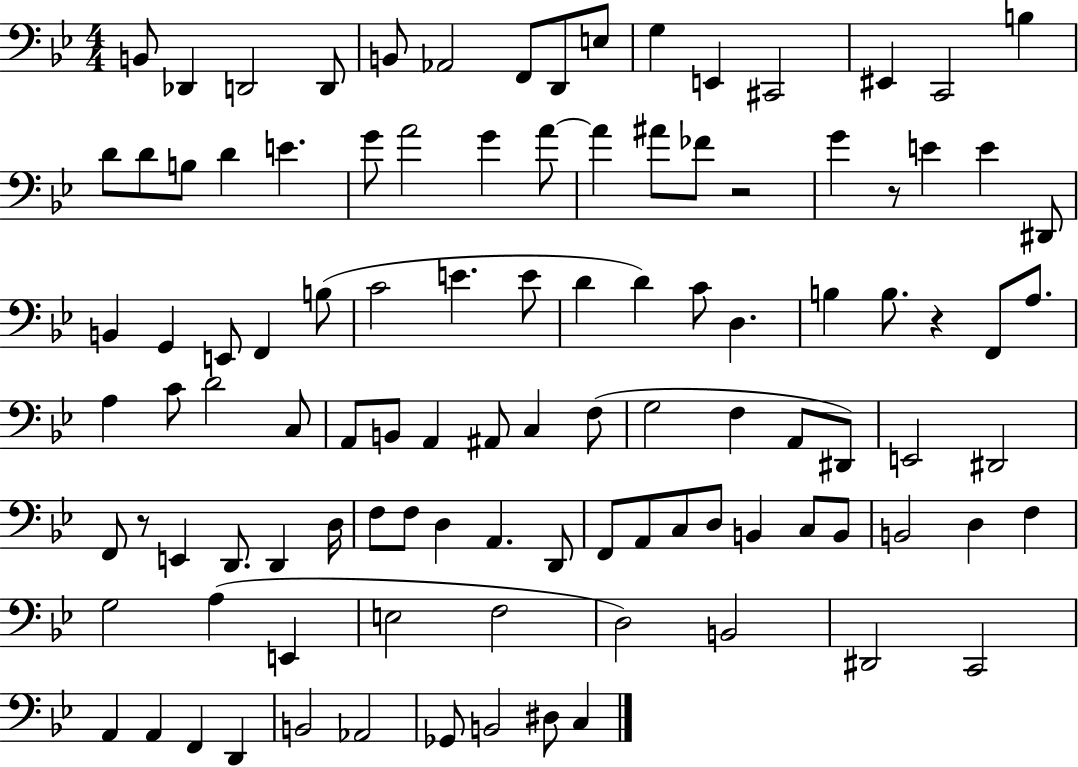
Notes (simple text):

B2/e Db2/q D2/h D2/e B2/e Ab2/h F2/e D2/e E3/e G3/q E2/q C#2/h E#2/q C2/h B3/q D4/e D4/e B3/e D4/q E4/q. G4/e A4/h G4/q A4/e A4/q A#4/e Fb4/e R/h G4/q R/e E4/q E4/q D#2/e B2/q G2/q E2/e F2/q B3/e C4/h E4/q. E4/e D4/q D4/q C4/e D3/q. B3/q B3/e. R/q F2/e A3/e. A3/q C4/e D4/h C3/e A2/e B2/e A2/q A#2/e C3/q F3/e G3/h F3/q A2/e D#2/e E2/h D#2/h F2/e R/e E2/q D2/e. D2/q D3/s F3/e F3/e D3/q A2/q. D2/e F2/e A2/e C3/e D3/e B2/q C3/e B2/e B2/h D3/q F3/q G3/h A3/q E2/q E3/h F3/h D3/h B2/h D#2/h C2/h A2/q A2/q F2/q D2/q B2/h Ab2/h Gb2/e B2/h D#3/e C3/q